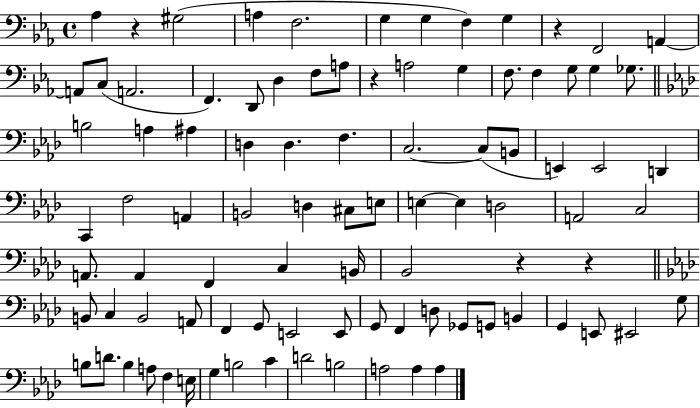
Ab3/q R/q G#3/h A3/q F3/h. G3/q G3/q F3/q G3/q R/q F2/h A2/q A2/e C3/e A2/h. F2/q. D2/e D3/q F3/e A3/e R/q A3/h G3/q F3/e. F3/q G3/e G3/q Gb3/e. B3/h A3/q A#3/q D3/q D3/q. F3/q. C3/h. C3/e B2/e E2/q E2/h D2/q C2/q F3/h A2/q B2/h D3/q C#3/e E3/e E3/q E3/q D3/h A2/h C3/h A2/e. A2/q F2/q C3/q B2/s Bb2/h R/q R/q B2/e C3/q B2/h A2/e F2/q G2/e E2/h E2/e G2/e F2/q D3/e Gb2/e G2/e B2/q G2/q E2/e E#2/h G3/e B3/e D4/e. B3/q A3/e F3/q E3/s G3/q B3/h C4/q D4/h B3/h A3/h A3/q A3/q